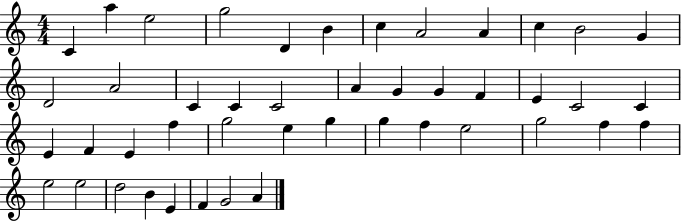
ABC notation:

X:1
T:
M:4/4
L:1/8
K:C
C2 a2 e4 | g4 D2 B2 | c2 A4 A2 | c2 B4 G2 |
D4 A4 | C2 C2 C4 | A2 G2 G2 F2 | E2 C4 C2 |
E2 F2 E2 f2 | g4 e2 g2 | g2 f2 e4 | g4 f2 f2 |
e4 e4 | d4 B2 E2 | F2 G4 A2 |]